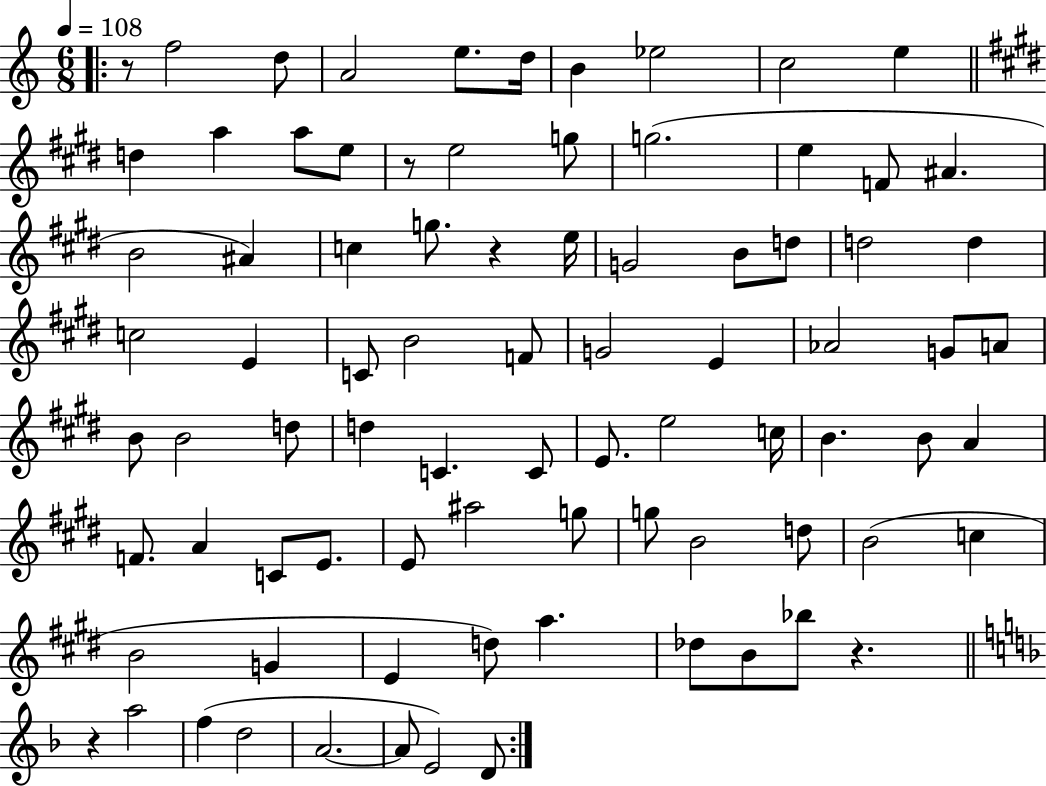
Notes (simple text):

R/e F5/h D5/e A4/h E5/e. D5/s B4/q Eb5/h C5/h E5/q D5/q A5/q A5/e E5/e R/e E5/h G5/e G5/h. E5/q F4/e A#4/q. B4/h A#4/q C5/q G5/e. R/q E5/s G4/h B4/e D5/e D5/h D5/q C5/h E4/q C4/e B4/h F4/e G4/h E4/q Ab4/h G4/e A4/e B4/e B4/h D5/e D5/q C4/q. C4/e E4/e. E5/h C5/s B4/q. B4/e A4/q F4/e. A4/q C4/e E4/e. E4/e A#5/h G5/e G5/e B4/h D5/e B4/h C5/q B4/h G4/q E4/q D5/e A5/q. Db5/e B4/e Bb5/e R/q. R/q A5/h F5/q D5/h A4/h. A4/e E4/h D4/e